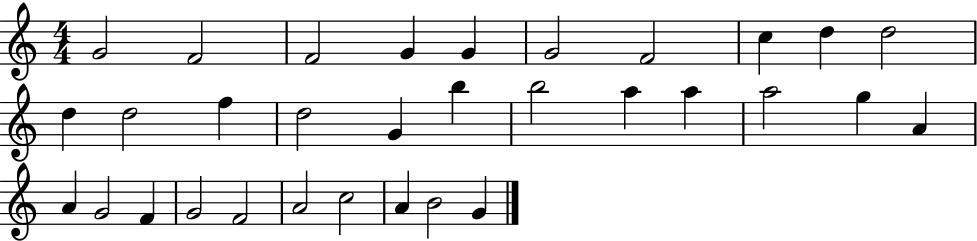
X:1
T:
M:4/4
L:1/8
K:C
G4 F4 | F4 G2 G2 | G4 F4 | c2 d2 d4 |
d2 d4 f2 | d4 G2 b2 | b4 a2 a2 | a4 g2 A2 |
A2 G4 F2 | G4 F4 | A4 c4 | A2 B4 G2 |]